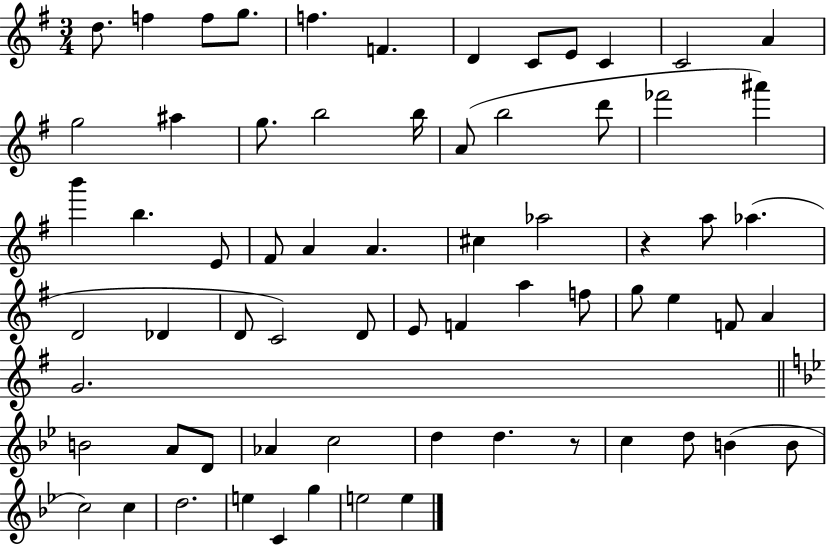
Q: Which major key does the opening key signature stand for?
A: G major